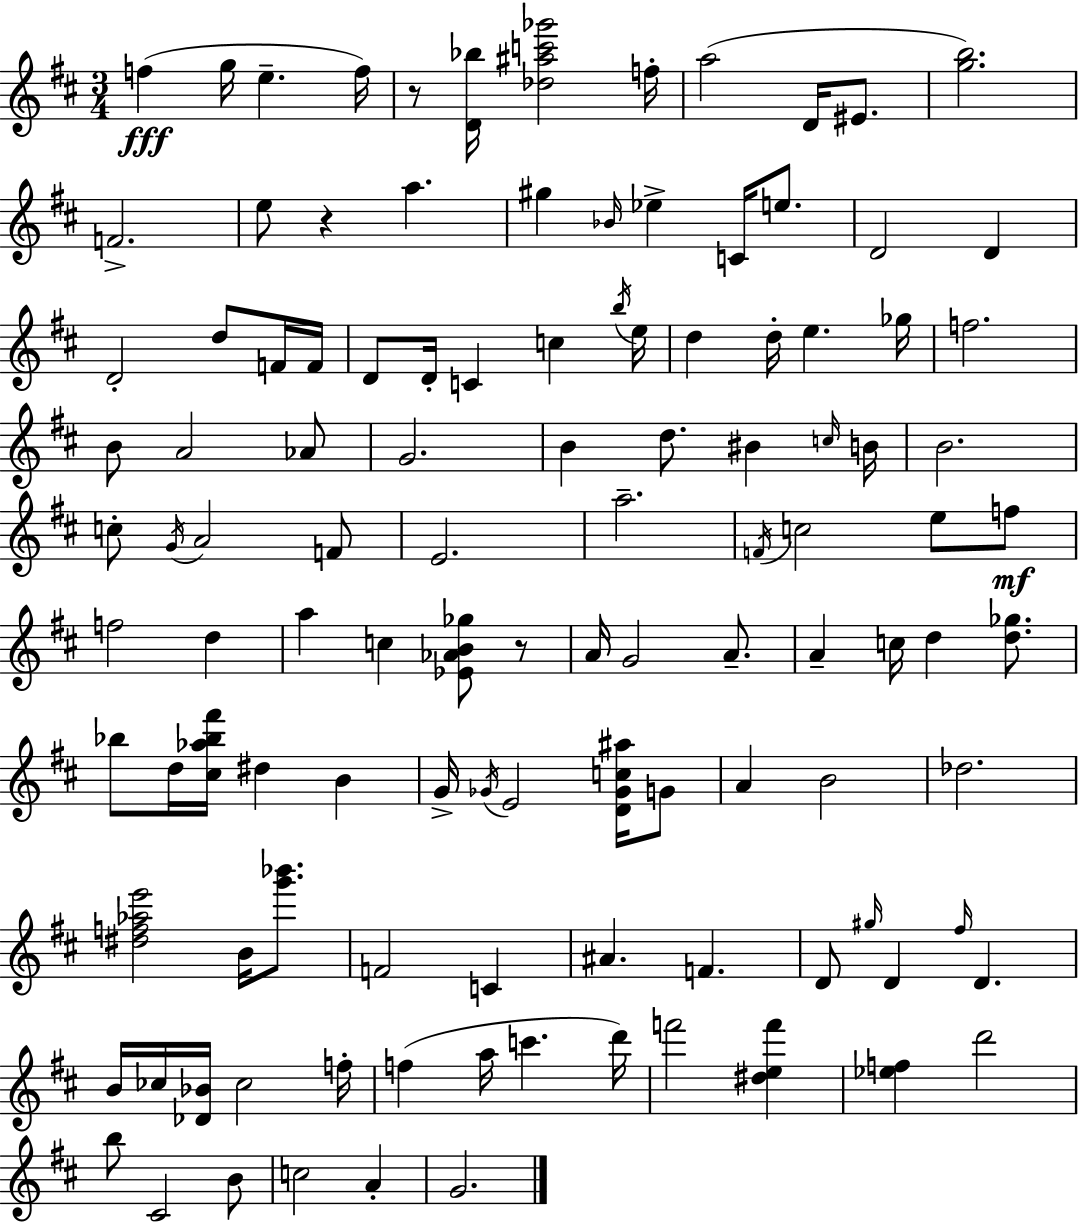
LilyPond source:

{
  \clef treble
  \numericTimeSignature
  \time 3/4
  \key d \major
  f''4(\fff g''16 e''4.-- f''16) | r8 <d' bes''>16 <des'' ais'' c''' ges'''>2 f''16-. | a''2( d'16 eis'8. | <g'' b''>2.) | \break f'2.-> | e''8 r4 a''4. | gis''4 \grace { bes'16 } ees''4-> c'16 e''8. | d'2 d'4 | \break d'2-. d''8 f'16 f'16 | d'8 d'16-. c'4 c''4 \acciaccatura { b''16 } e''16 | d''4 d''16-. e''4. ges''16 | f''2. | \break b'8 a'2 aes'8 | g'2. | b'4 d''8. bis'4 \grace { c''16 } b'16 | b'2. | \break c''8-. \acciaccatura { g'16 } a'2 f'8 | e'2. | a''2.-- | \acciaccatura { f'16 } c''2 e''8 f''8\mf | \break f''2 d''4 | a''4 c''4 <ees' aes' b' ges''>8 r8 | a'16 g'2 a'8.-- | a'4-- c''16 d''4 <d'' ges''>8. | \break bes''8 d''16 <cis'' aes'' bes'' fis'''>16 dis''4 b'4 | g'16-> \acciaccatura { ges'16 } e'2 <d' ges' c'' ais''>16 g'8 | a'4 b'2 | des''2. | \break <dis'' f'' aes'' e'''>2 b'16 <g''' bes'''>8. | f'2 c'4 | ais'4. f'4. | d'8 \grace { gis''16 } d'4 \grace { fis''16 } d'4. | \break b'16 ces''16 <des' bes'>16 ces''2 f''16-. | f''4( a''16 c'''4. d'''16) | f'''2 <dis'' e'' f'''>4 | <ees'' f''>4 d'''2 | \break b''8 cis'2 b'8 | c''2 a'4-. | g'2. | \bar "|."
}